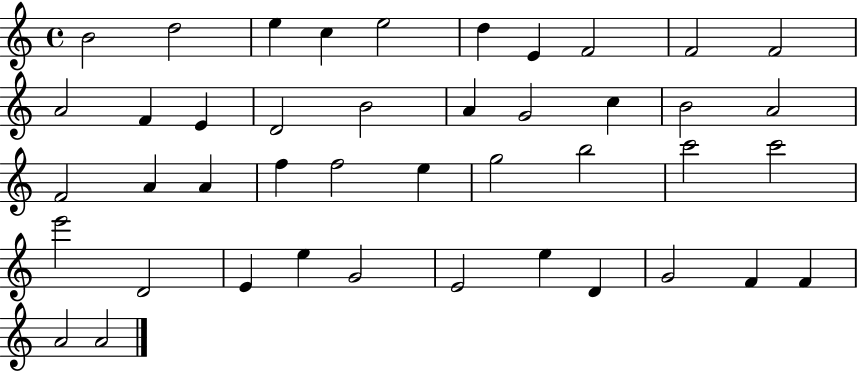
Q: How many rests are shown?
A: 0